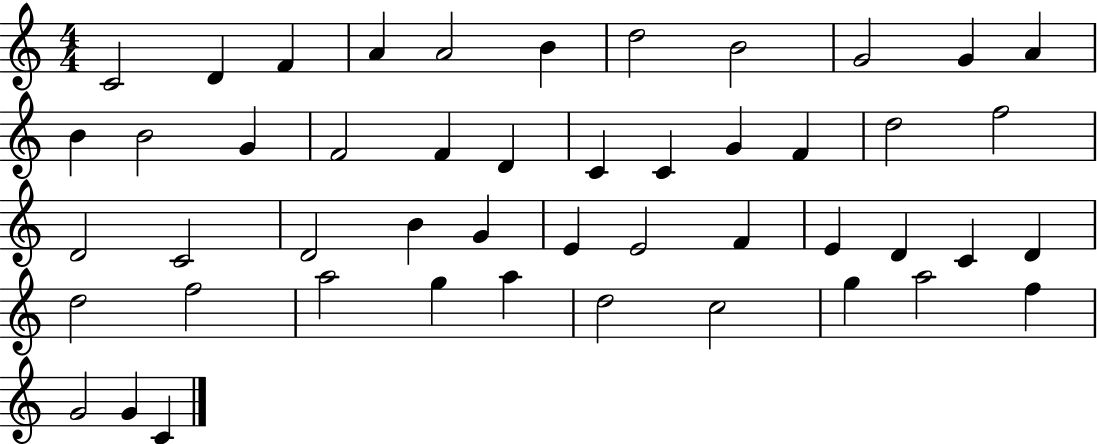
C4/h D4/q F4/q A4/q A4/h B4/q D5/h B4/h G4/h G4/q A4/q B4/q B4/h G4/q F4/h F4/q D4/q C4/q C4/q G4/q F4/q D5/h F5/h D4/h C4/h D4/h B4/q G4/q E4/q E4/h F4/q E4/q D4/q C4/q D4/q D5/h F5/h A5/h G5/q A5/q D5/h C5/h G5/q A5/h F5/q G4/h G4/q C4/q